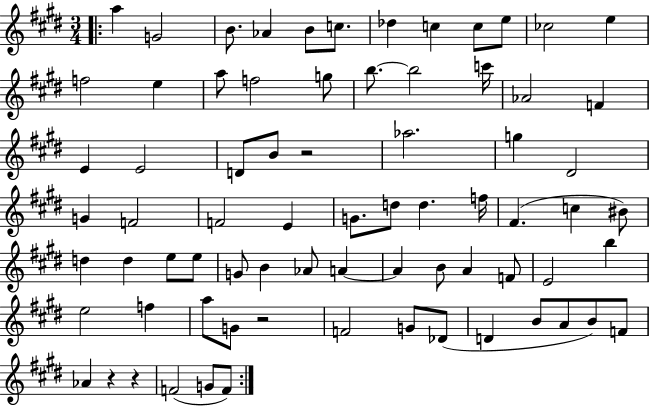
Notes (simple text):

A5/q G4/h B4/e. Ab4/q B4/e C5/e. Db5/q C5/q C5/e E5/e Cb5/h E5/q F5/h E5/q A5/e F5/h G5/e B5/e. B5/h C6/s Ab4/h F4/q E4/q E4/h D4/e B4/e R/h Ab5/h. G5/q D#4/h G4/q F4/h F4/h E4/q G4/e. D5/e D5/q. F5/s F#4/q. C5/q B#4/e D5/q D5/q E5/e E5/e G4/e B4/q Ab4/e A4/q A4/q B4/e A4/q F4/e E4/h B5/q E5/h F5/q A5/e G4/e R/h F4/h G4/e Db4/e D4/q B4/e A4/e B4/e F4/e Ab4/q R/q R/q F4/h G4/e F4/e